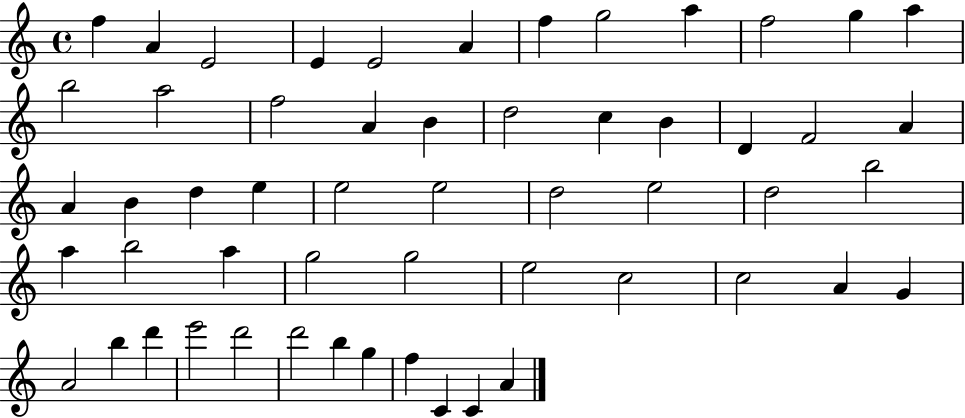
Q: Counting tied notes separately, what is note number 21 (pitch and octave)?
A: D4